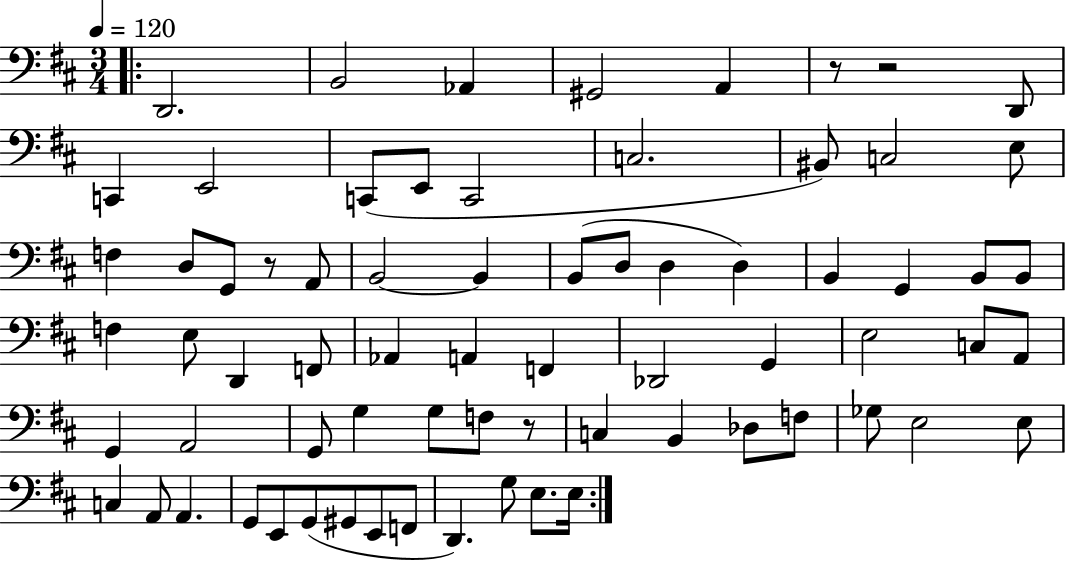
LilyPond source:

{
  \clef bass
  \numericTimeSignature
  \time 3/4
  \key d \major
  \tempo 4 = 120
  \repeat volta 2 { \bar ".|:" d,2. | b,2 aes,4 | gis,2 a,4 | r8 r2 d,8 | \break c,4 e,2 | c,8( e,8 c,2 | c2. | bis,8) c2 e8 | \break f4 d8 g,8 r8 a,8 | b,2~ b,4 | b,8( d8 d4 d4) | b,4 g,4 b,8 b,8 | \break f4 e8 d,4 f,8 | aes,4 a,4 f,4 | des,2 g,4 | e2 c8 a,8 | \break g,4 a,2 | g,8 g4 g8 f8 r8 | c4 b,4 des8 f8 | ges8 e2 e8 | \break c4 a,8 a,4. | g,8 e,8 g,8( gis,8 e,8 f,8 | d,4.) g8 e8. e16 | }
}